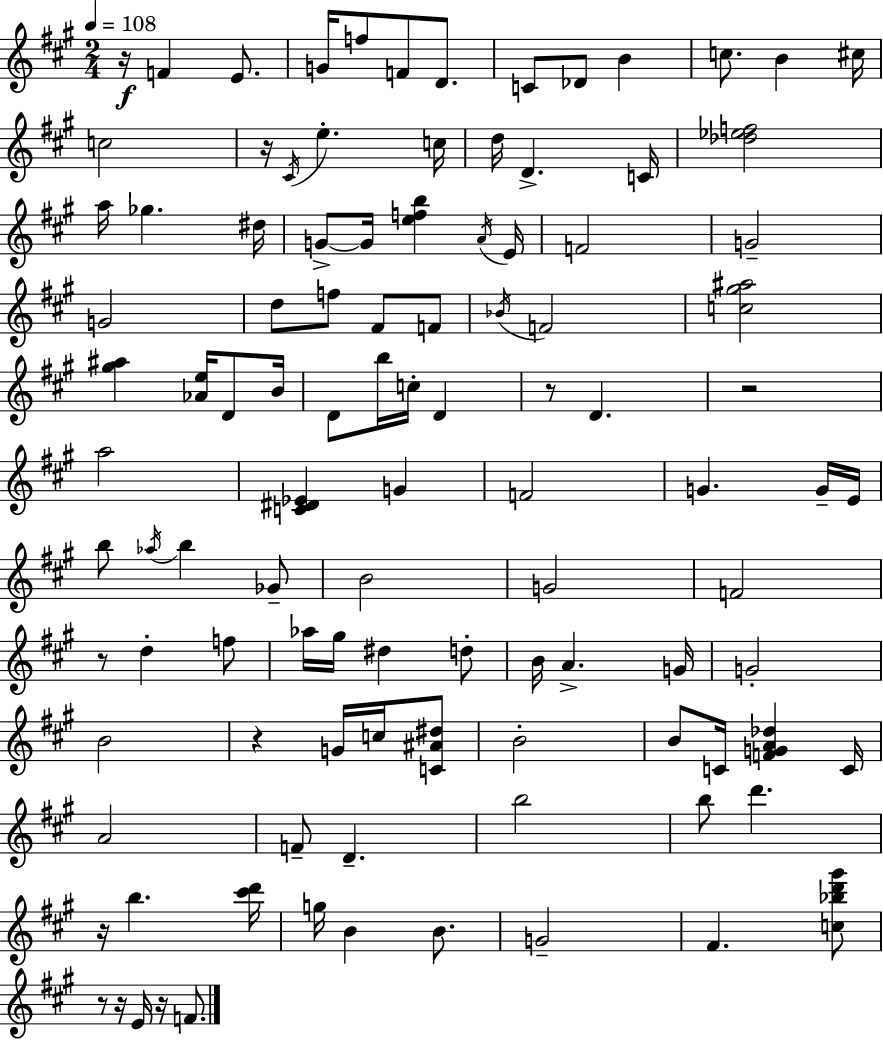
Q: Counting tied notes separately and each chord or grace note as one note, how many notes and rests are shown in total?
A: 106